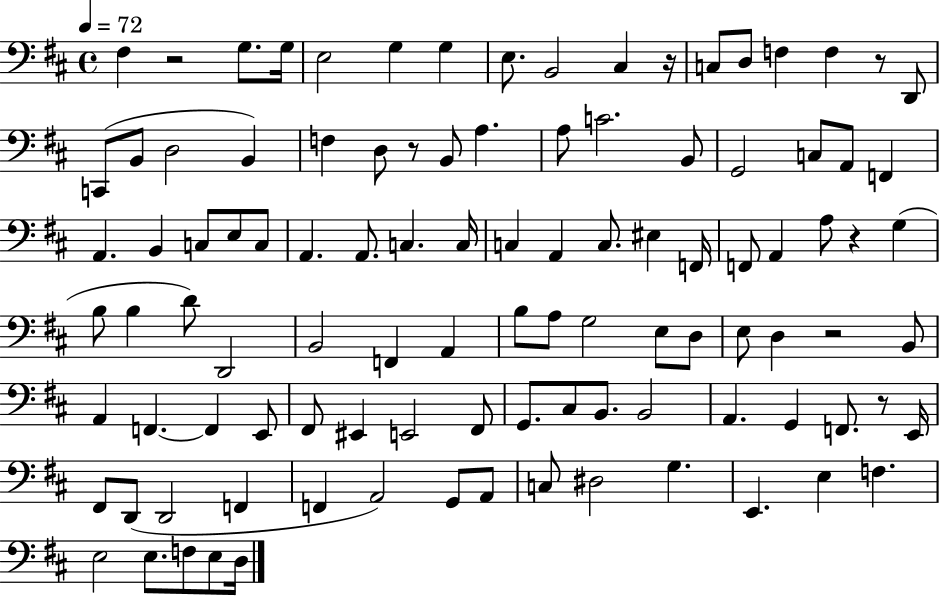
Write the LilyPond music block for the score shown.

{
  \clef bass
  \time 4/4
  \defaultTimeSignature
  \key d \major
  \tempo 4 = 72
  fis4 r2 g8. g16 | e2 g4 g4 | e8. b,2 cis4 r16 | c8 d8 f4 f4 r8 d,8 | \break c,8( b,8 d2 b,4) | f4 d8 r8 b,8 a4. | a8 c'2. b,8 | g,2 c8 a,8 f,4 | \break a,4. b,4 c8 e8 c8 | a,4. a,8. c4. c16 | c4 a,4 c8. eis4 f,16 | f,8 a,4 a8 r4 g4( | \break b8 b4 d'8) d,2 | b,2 f,4 a,4 | b8 a8 g2 e8 d8 | e8 d4 r2 b,8 | \break a,4 f,4.~ f,4 e,8 | fis,8 eis,4 e,2 fis,8 | g,8. cis8 b,8. b,2 | a,4. g,4 f,8. r8 e,16 | \break fis,8 d,8( d,2 f,4 | f,4 a,2) g,8 a,8 | c8 dis2 g4. | e,4. e4 f4. | \break e2 e8. f8 e8 d16 | \bar "|."
}